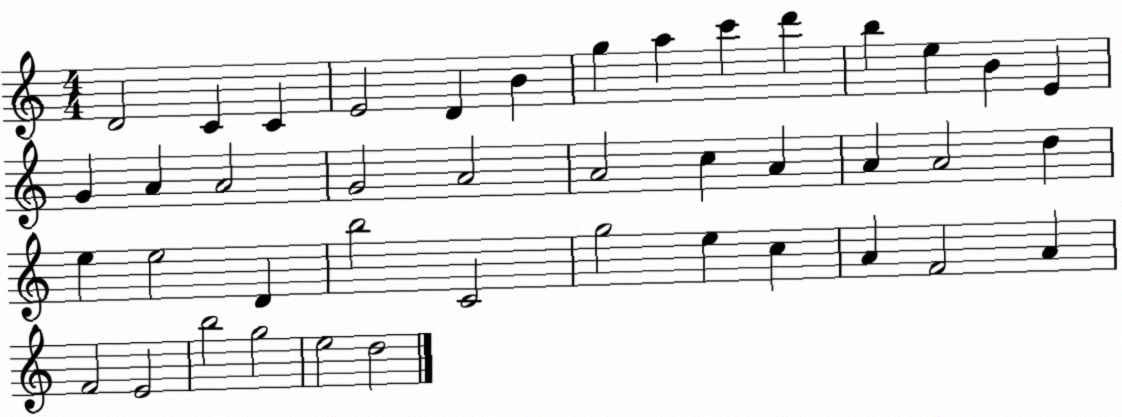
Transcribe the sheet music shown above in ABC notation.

X:1
T:
M:4/4
L:1/8
K:C
D4 C2 C2 | E4 D2 B2 | g2 a2 c'2 d'2 | b2 e2 B2 E2 |
G2 A2 A4 | G4 A4 | A4 c2 A2 | A2 A4 d2 |
e2 e4 D2 | b4 C4 | g4 e2 c2 | A2 F4 A2 |
F4 E4 | b4 g4 | e4 d4 |]